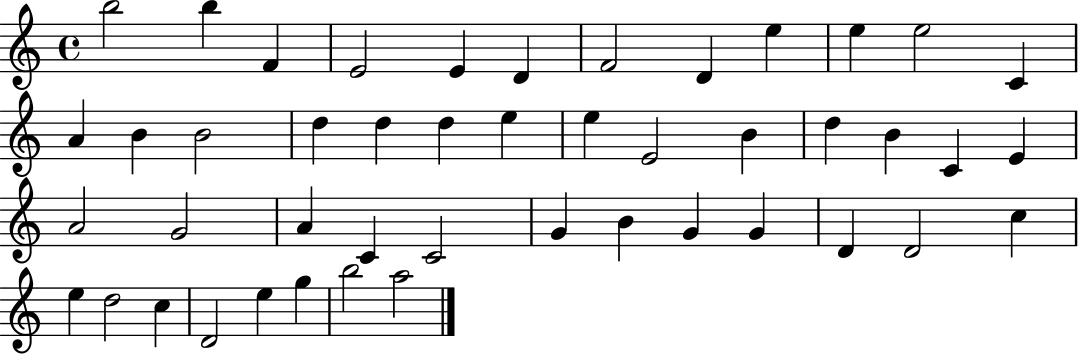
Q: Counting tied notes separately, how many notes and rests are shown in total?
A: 46